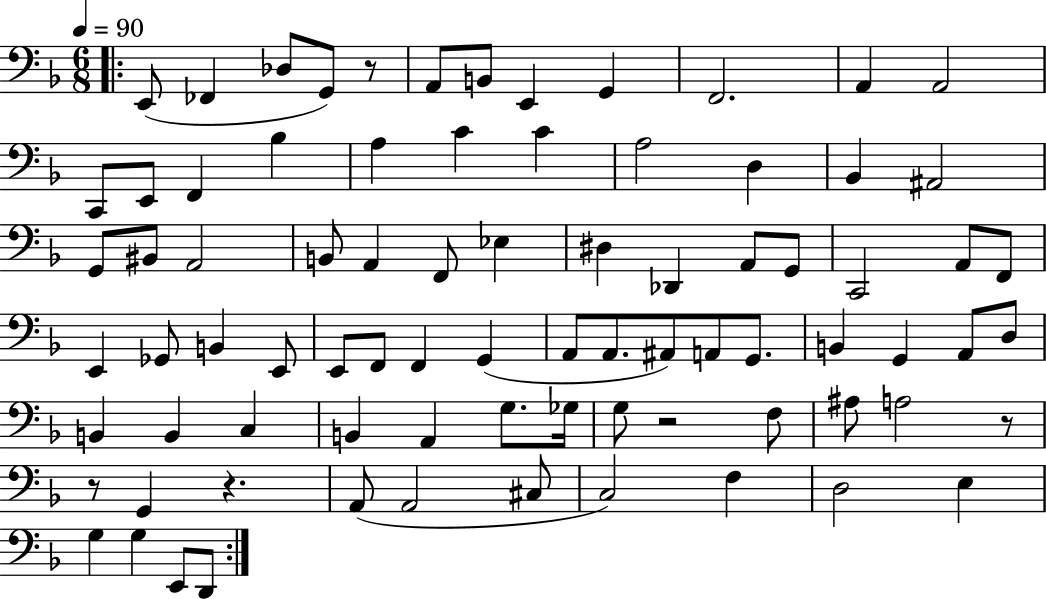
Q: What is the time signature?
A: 6/8